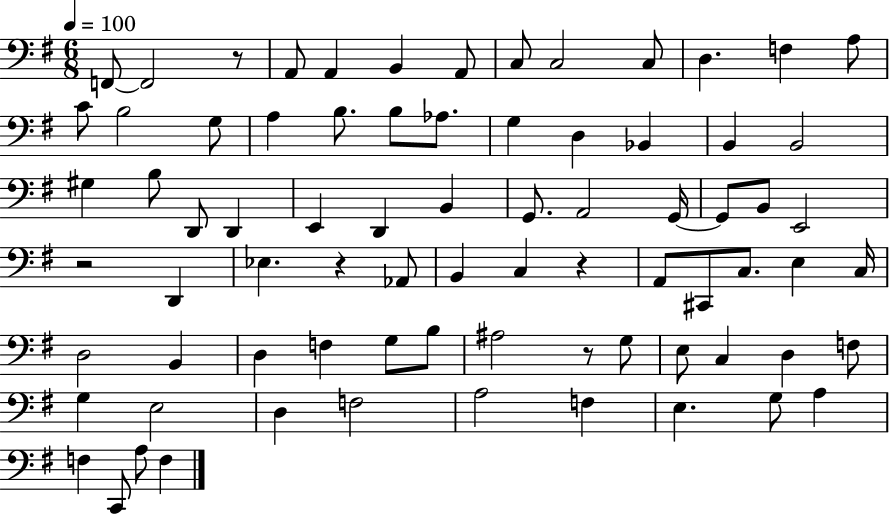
F2/e F2/h R/e A2/e A2/q B2/q A2/e C3/e C3/h C3/e D3/q. F3/q A3/e C4/e B3/h G3/e A3/q B3/e. B3/e Ab3/e. G3/q D3/q Bb2/q B2/q B2/h G#3/q B3/e D2/e D2/q E2/q D2/q B2/q G2/e. A2/h G2/s G2/e B2/e E2/h R/h D2/q Eb3/q. R/q Ab2/e B2/q C3/q R/q A2/e C#2/e C3/e. E3/q C3/s D3/h B2/q D3/q F3/q G3/e B3/e A#3/h R/e G3/e E3/e C3/q D3/q F3/e G3/q E3/h D3/q F3/h A3/h F3/q E3/q. G3/e A3/q F3/q C2/e A3/e F3/q